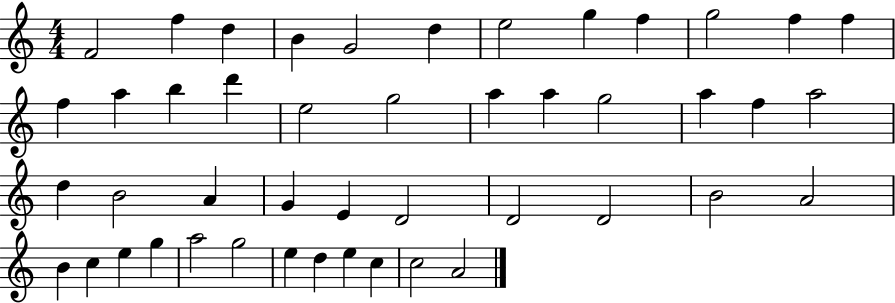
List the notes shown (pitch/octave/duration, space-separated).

F4/h F5/q D5/q B4/q G4/h D5/q E5/h G5/q F5/q G5/h F5/q F5/q F5/q A5/q B5/q D6/q E5/h G5/h A5/q A5/q G5/h A5/q F5/q A5/h D5/q B4/h A4/q G4/q E4/q D4/h D4/h D4/h B4/h A4/h B4/q C5/q E5/q G5/q A5/h G5/h E5/q D5/q E5/q C5/q C5/h A4/h